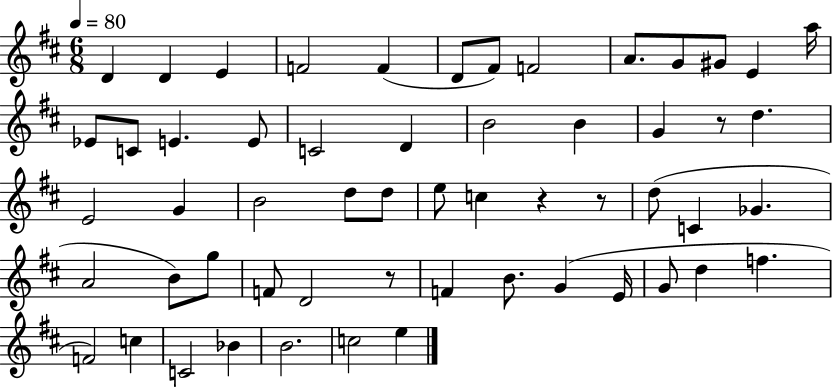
{
  \clef treble
  \numericTimeSignature
  \time 6/8
  \key d \major
  \tempo 4 = 80
  d'4 d'4 e'4 | f'2 f'4( | d'8 fis'8) f'2 | a'8. g'8 gis'8 e'4 a''16 | \break ees'8 c'8 e'4. e'8 | c'2 d'4 | b'2 b'4 | g'4 r8 d''4. | \break e'2 g'4 | b'2 d''8 d''8 | e''8 c''4 r4 r8 | d''8( c'4 ges'4. | \break a'2 b'8) g''8 | f'8 d'2 r8 | f'4 b'8. g'4( e'16 | g'8 d''4 f''4. | \break f'2) c''4 | c'2 bes'4 | b'2. | c''2 e''4 | \break \bar "|."
}